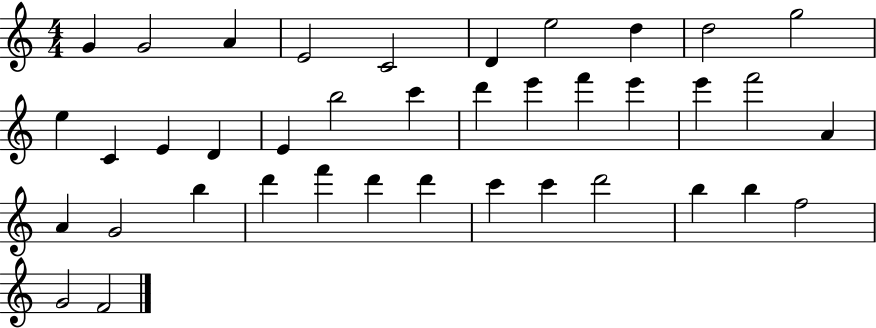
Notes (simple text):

G4/q G4/h A4/q E4/h C4/h D4/q E5/h D5/q D5/h G5/h E5/q C4/q E4/q D4/q E4/q B5/h C6/q D6/q E6/q F6/q E6/q E6/q F6/h A4/q A4/q G4/h B5/q D6/q F6/q D6/q D6/q C6/q C6/q D6/h B5/q B5/q F5/h G4/h F4/h